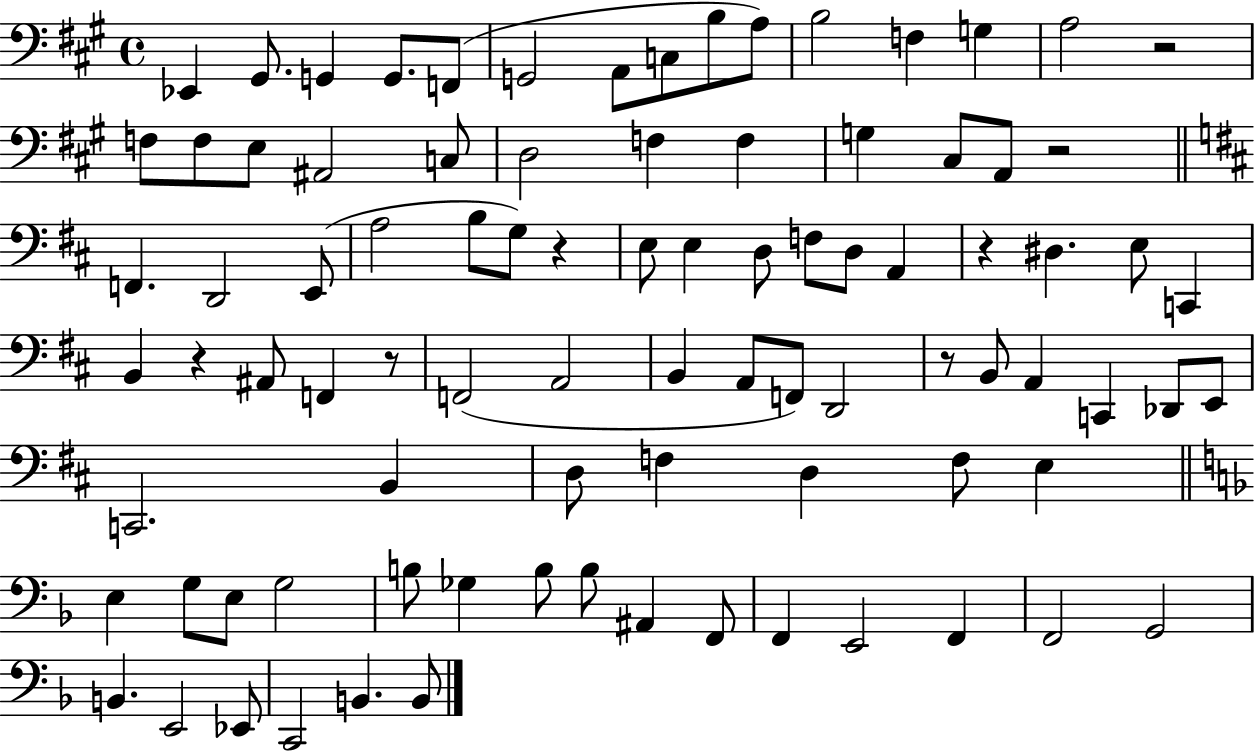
Eb2/q G#2/e. G2/q G2/e. F2/e G2/h A2/e C3/e B3/e A3/e B3/h F3/q G3/q A3/h R/h F3/e F3/e E3/e A#2/h C3/e D3/h F3/q F3/q G3/q C#3/e A2/e R/h F2/q. D2/h E2/e A3/h B3/e G3/e R/q E3/e E3/q D3/e F3/e D3/e A2/q R/q D#3/q. E3/e C2/q B2/q R/q A#2/e F2/q R/e F2/h A2/h B2/q A2/e F2/e D2/h R/e B2/e A2/q C2/q Db2/e E2/e C2/h. B2/q D3/e F3/q D3/q F3/e E3/q E3/q G3/e E3/e G3/h B3/e Gb3/q B3/e B3/e A#2/q F2/e F2/q E2/h F2/q F2/h G2/h B2/q. E2/h Eb2/e C2/h B2/q. B2/e